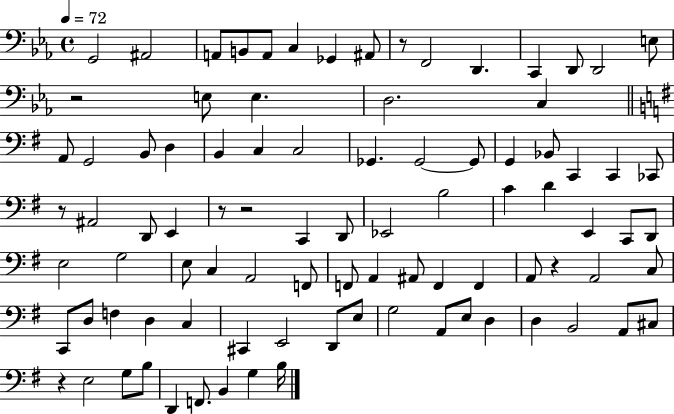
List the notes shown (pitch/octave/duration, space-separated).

G2/h A#2/h A2/e B2/e A2/e C3/q Gb2/q A#2/e R/e F2/h D2/q. C2/q D2/e D2/h E3/e R/h E3/e E3/q. D3/h. C3/q A2/e G2/h B2/e D3/q B2/q C3/q C3/h Gb2/q. Gb2/h Gb2/e G2/q Bb2/e C2/q C2/q Cb2/e R/e A#2/h D2/e E2/q R/e R/h C2/q D2/e Eb2/h B3/h C4/q D4/q E2/q C2/e D2/e E3/h G3/h E3/e C3/q A2/h F2/e F2/e A2/q A#2/e F2/q F2/q A2/e R/q A2/h C3/e C2/e D3/e F3/q D3/q C3/q C#2/q E2/h D2/e E3/e G3/h A2/e E3/e D3/q D3/q B2/h A2/e C#3/e R/q E3/h G3/e B3/e D2/q F2/e. B2/q G3/q B3/s